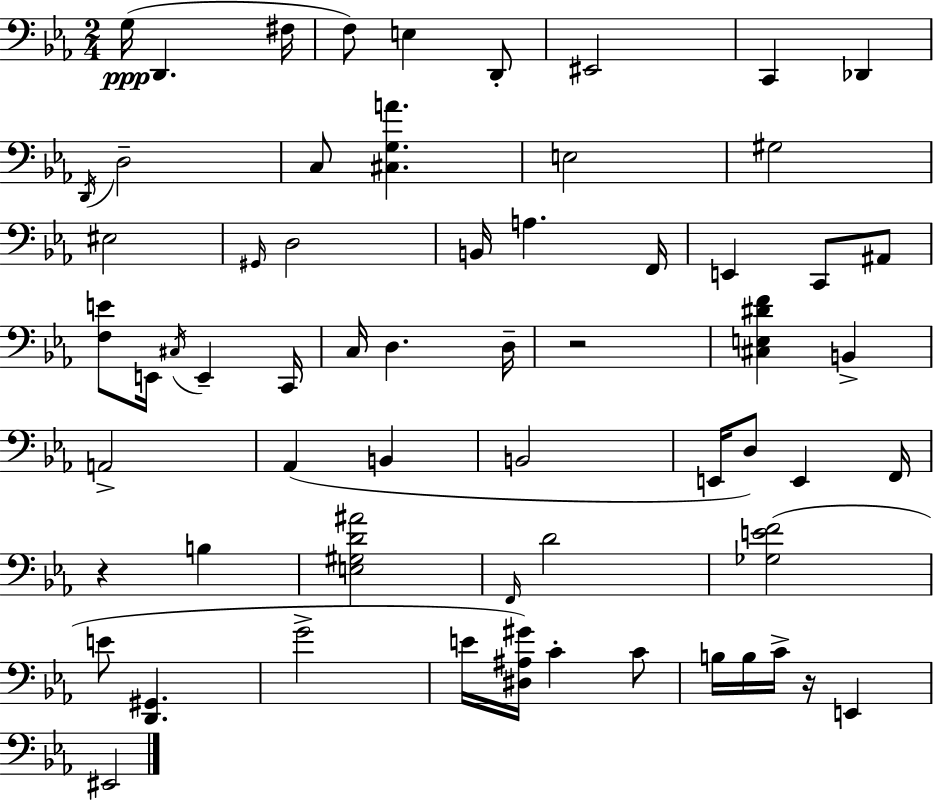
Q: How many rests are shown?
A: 3